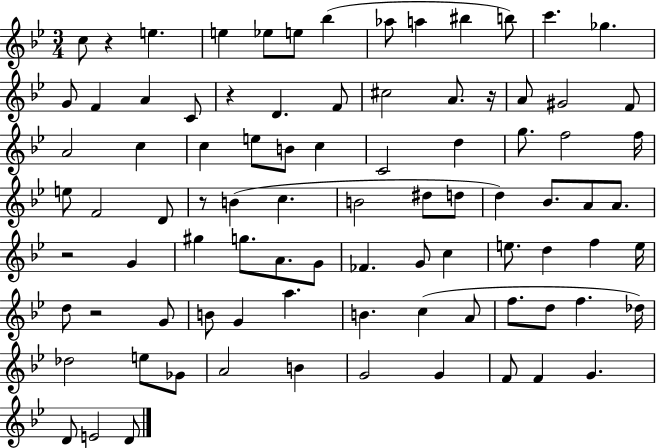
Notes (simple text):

C5/e R/q E5/q. E5/q Eb5/e E5/e Bb5/q Ab5/e A5/q B#5/q B5/e C6/q. Gb5/q. G4/e F4/q A4/q C4/e R/q D4/q. F4/e C#5/h A4/e. R/s A4/e G#4/h F4/e A4/h C5/q C5/q E5/e B4/e C5/q C4/h D5/q G5/e. F5/h F5/s E5/e F4/h D4/e R/e B4/q C5/q. B4/h D#5/e D5/e D5/q Bb4/e. A4/e A4/e. R/h G4/q G#5/q G5/e. A4/e. G4/e Fb4/q. G4/e C5/q E5/e. D5/q F5/q E5/s D5/e R/h G4/e B4/e G4/q A5/q. B4/q. C5/q A4/e F5/e. D5/e F5/q. Db5/s Db5/h E5/e Gb4/e A4/h B4/q G4/h G4/q F4/e F4/q G4/q. D4/e E4/h D4/e